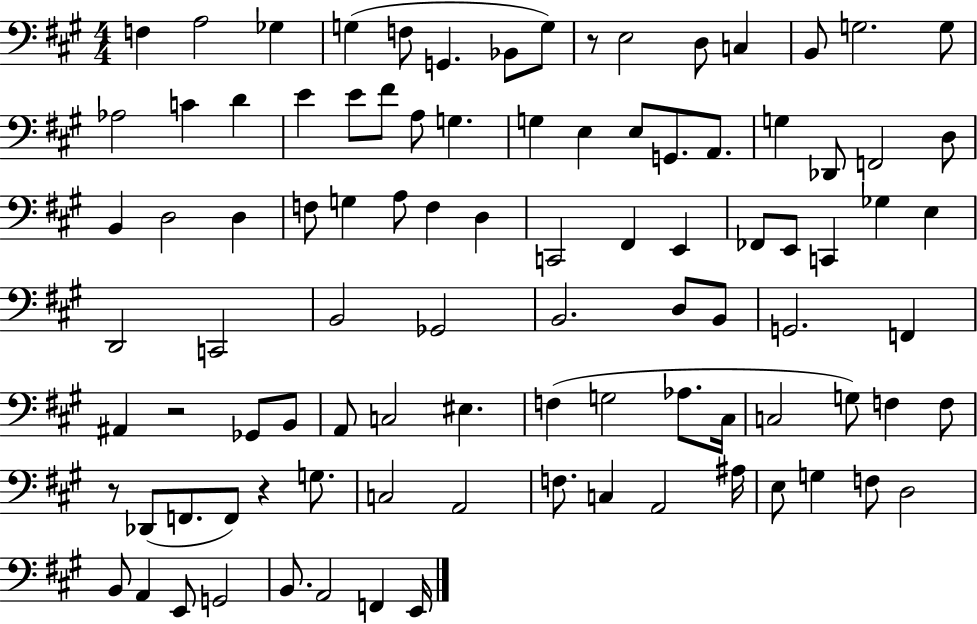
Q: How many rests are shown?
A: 4